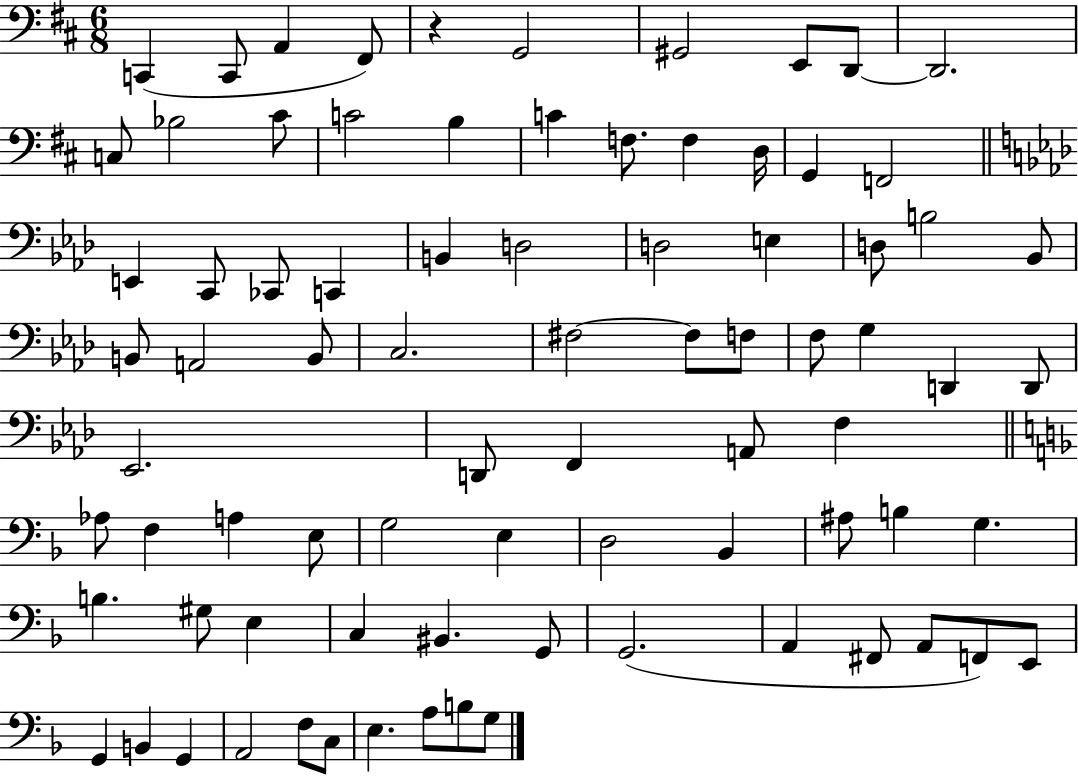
C2/q C2/e A2/q F#2/e R/q G2/h G#2/h E2/e D2/e D2/h. C3/e Bb3/h C#4/e C4/h B3/q C4/q F3/e. F3/q D3/s G2/q F2/h E2/q C2/e Cb2/e C2/q B2/q D3/h D3/h E3/q D3/e B3/h Bb2/e B2/e A2/h B2/e C3/h. F#3/h F#3/e F3/e F3/e G3/q D2/q D2/e Eb2/h. D2/e F2/q A2/e F3/q Ab3/e F3/q A3/q E3/e G3/h E3/q D3/h Bb2/q A#3/e B3/q G3/q. B3/q. G#3/e E3/q C3/q B#2/q. G2/e G2/h. A2/q F#2/e A2/e F2/e E2/e G2/q B2/q G2/q A2/h F3/e C3/e E3/q. A3/e B3/e G3/e